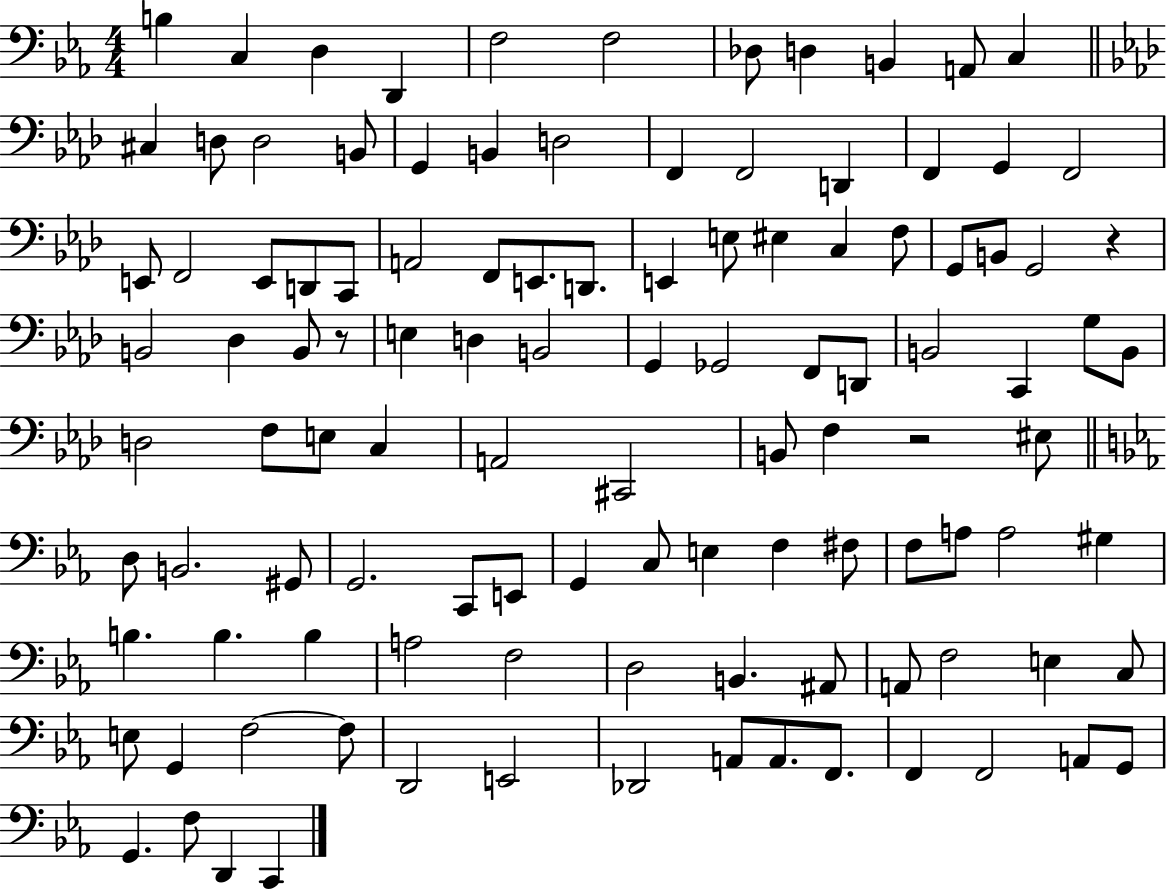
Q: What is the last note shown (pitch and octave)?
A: C2